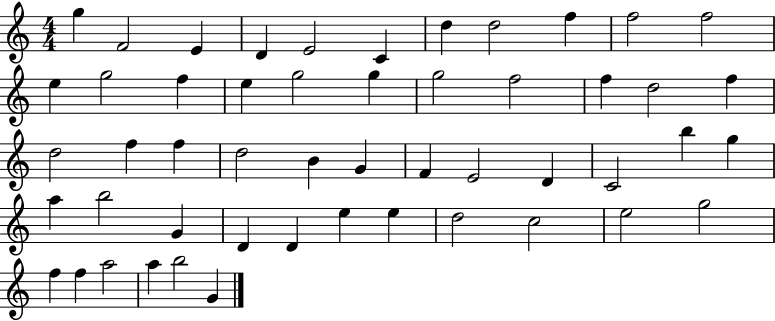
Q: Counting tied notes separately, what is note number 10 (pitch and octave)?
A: F5